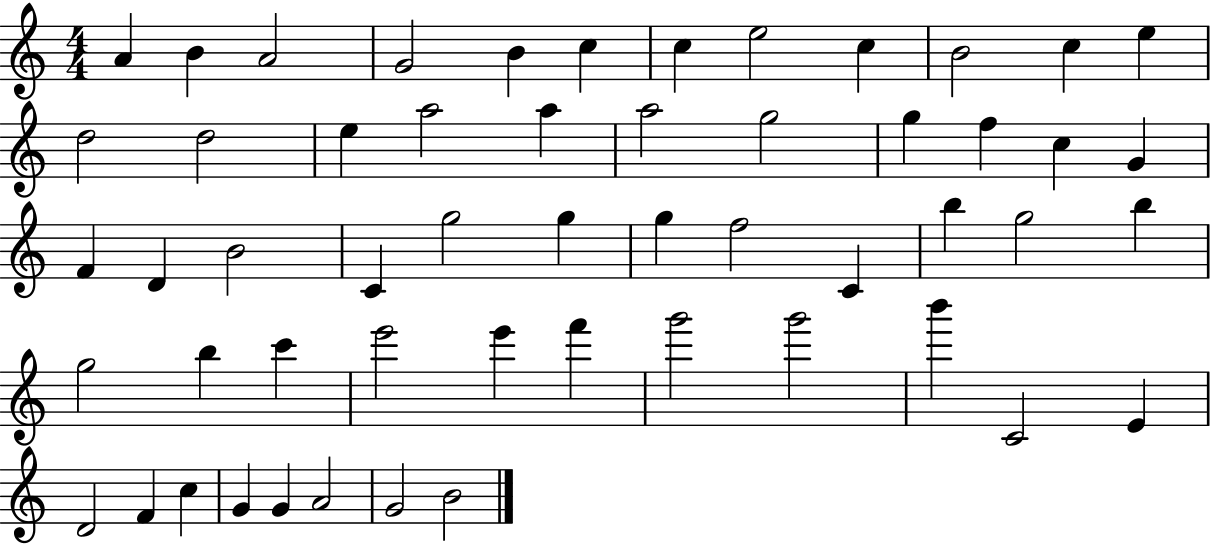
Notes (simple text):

A4/q B4/q A4/h G4/h B4/q C5/q C5/q E5/h C5/q B4/h C5/q E5/q D5/h D5/h E5/q A5/h A5/q A5/h G5/h G5/q F5/q C5/q G4/q F4/q D4/q B4/h C4/q G5/h G5/q G5/q F5/h C4/q B5/q G5/h B5/q G5/h B5/q C6/q E6/h E6/q F6/q G6/h G6/h B6/q C4/h E4/q D4/h F4/q C5/q G4/q G4/q A4/h G4/h B4/h